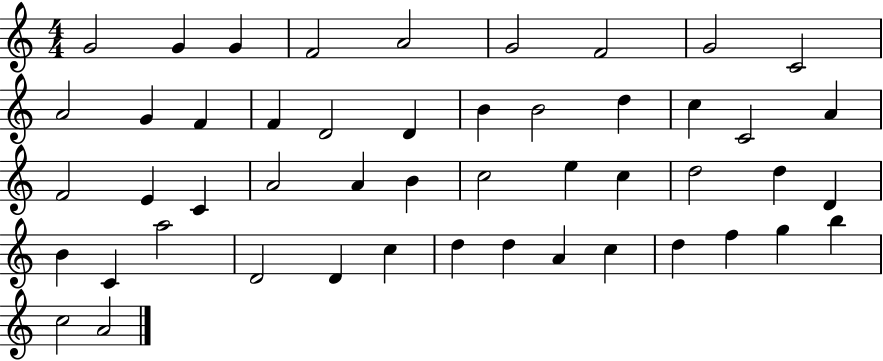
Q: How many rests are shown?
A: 0